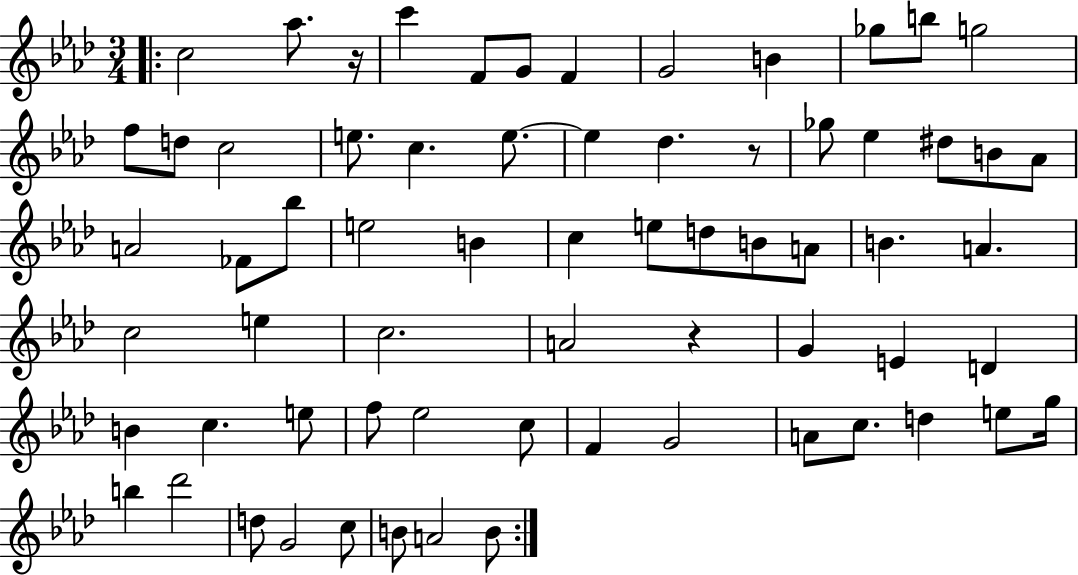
C5/h Ab5/e. R/s C6/q F4/e G4/e F4/q G4/h B4/q Gb5/e B5/e G5/h F5/e D5/e C5/h E5/e. C5/q. E5/e. E5/q Db5/q. R/e Gb5/e Eb5/q D#5/e B4/e Ab4/e A4/h Fb4/e Bb5/e E5/h B4/q C5/q E5/e D5/e B4/e A4/e B4/q. A4/q. C5/h E5/q C5/h. A4/h R/q G4/q E4/q D4/q B4/q C5/q. E5/e F5/e Eb5/h C5/e F4/q G4/h A4/e C5/e. D5/q E5/e G5/s B5/q Db6/h D5/e G4/h C5/e B4/e A4/h B4/e